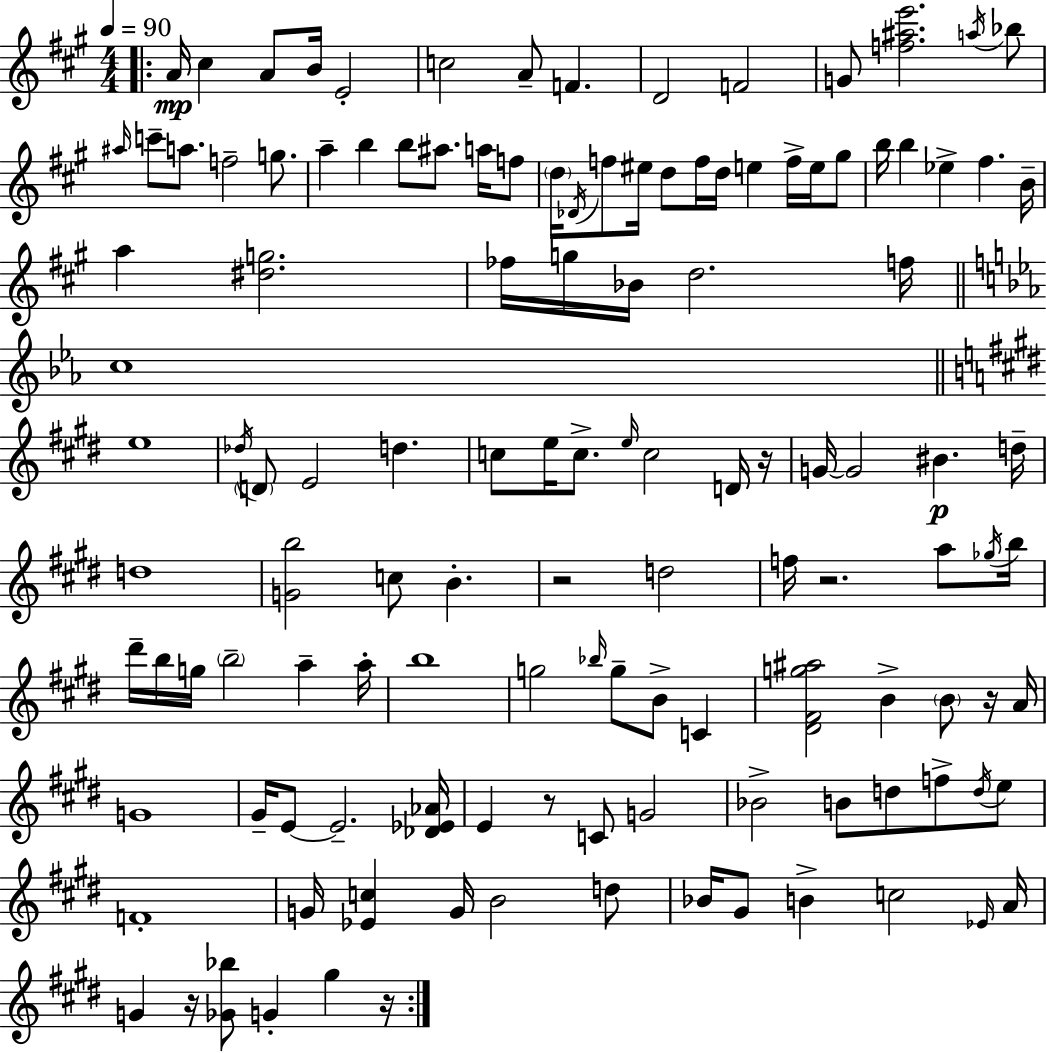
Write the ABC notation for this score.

X:1
T:
M:4/4
L:1/8
Q:1/4=90
K:A
|: !mp!A/2 c2 A B/2 .E4 | =c4 !tenuto!A =F3 | D4 =F4 | =G [=f^ae']6 {/=a/2} _b |
{^a/2} !tenuto!=c' =a3/2 !tenuto!=f4 =g3/2 | !tenuto!a2 b2 b ^a3/2 =a/2 =f | d/2 {/_D/2} =f ^e/2 =d =f/2 =d/2 =e2 !accent!=f/2 =e/2 g | b/2 b2 !accent!_e2 f3 !tenuto!B/2 |
a2 [^d=g]6 | _f/2 =g/2 _B/2 d6 =f/2 ||
K:Eb
c8 ||
K:E
e8 | {/_d/2} =D E4 =d3 | =c e/2 !accent!=c3/2 {e/2} =c4 =D/2 z/2 | =G/2- =G4 !p!^B3 !tenuto!=d/2 |
=d8 | [=Gb]4 =c .B3 | z4 =d4 | =f/2 z6 a {/_g/2} b/2 |
!tenuto!d'/2 b/2 =g/2 !tenuto!b4 !tenuto!a2 .a/2 | b8 | =g4 {_b/2} !tenuto!=g !accent!=B =C2 | [DF=g^a]4 !accent!B2 B z/2 =A/2 |
=G8 | !tenuto!G/2 E- !tenuto!E6 [_D_E_A]/2 | E2 z =C =G4 | !accent!_B4 =B =d !accent!=f {/=d/2} e |
.=F8 | =G/2 [_E=c]2 =G/2 B4 =d | _B/2 G !accent!=B2 =c4 {_E/2} A/2 | =G2 z/2 [_G_b] .=G2 ^g2 z/2 :|